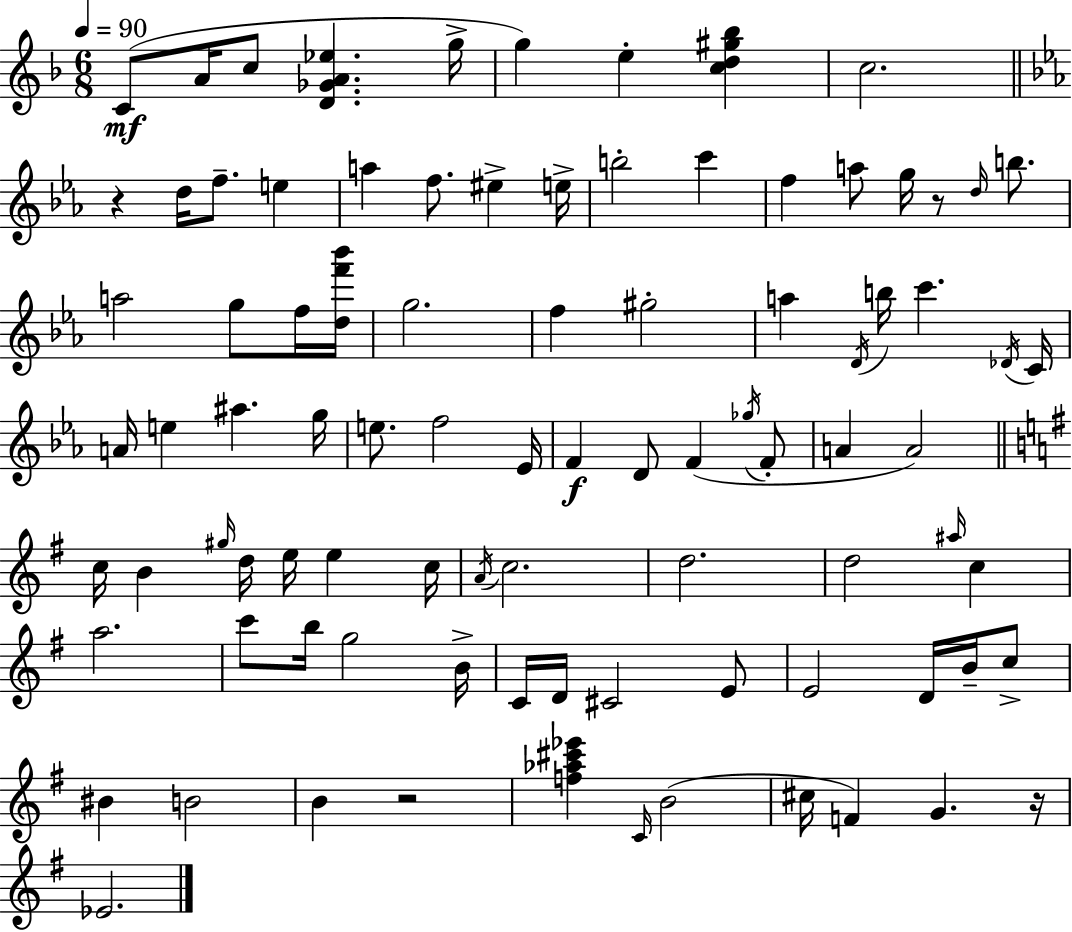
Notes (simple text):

C4/e A4/s C5/e [D4,Gb4,A4,Eb5]/q. G5/s G5/q E5/q [C5,D5,G#5,Bb5]/q C5/h. R/q D5/s F5/e. E5/q A5/q F5/e. E#5/q E5/s B5/h C6/q F5/q A5/e G5/s R/e {D5/s} B5/e. A5/h G5/e F5/s [D5,F6,Bb6]/s G5/h. F5/q G#5/h A5/q {D4/s} B5/s C6/q. {Db4/s} C4/s A4/s E5/q A#5/q. G5/s E5/e. F5/h Eb4/s F4/q D4/e F4/q {Gb5/s} F4/e A4/q A4/h C5/s B4/q {G#5/s} D5/s E5/s E5/q C5/s {A4/s} C5/h. D5/h. D5/h {A#5/s} C5/q A5/h. C6/e B5/s G5/h B4/s C4/s D4/s C#4/h E4/e E4/h D4/s B4/s C5/e B#4/q B4/h B4/q R/h [F5,Ab5,C#6,Eb6]/q {C4/s} B4/h C#5/s F4/q G4/q. R/s Eb4/h.